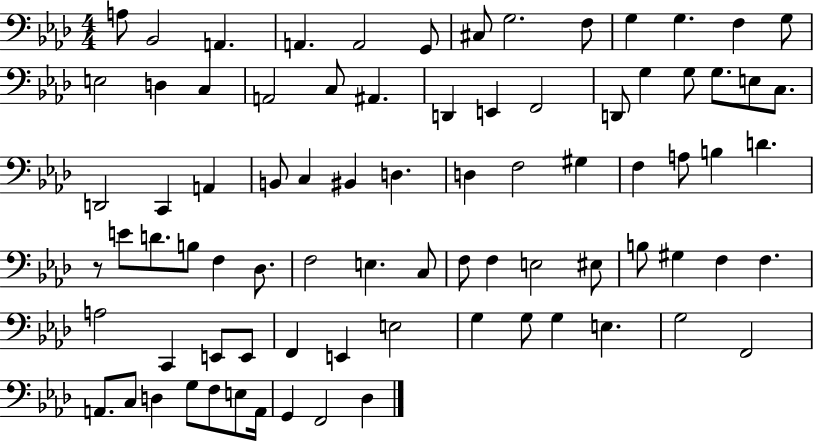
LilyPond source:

{
  \clef bass
  \numericTimeSignature
  \time 4/4
  \key aes \major
  a8 bes,2 a,4. | a,4. a,2 g,8 | cis8 g2. f8 | g4 g4. f4 g8 | \break e2 d4 c4 | a,2 c8 ais,4. | d,4 e,4 f,2 | d,8 g4 g8 g8. e8 c8. | \break d,2 c,4 a,4 | b,8 c4 bis,4 d4. | d4 f2 gis4 | f4 a8 b4 d'4. | \break r8 e'8 d'8. b8 f4 des8. | f2 e4. c8 | f8 f4 e2 eis8 | b8 gis4 f4 f4. | \break a2 c,4 e,8 e,8 | f,4 e,4 e2 | g4 g8 g4 e4. | g2 f,2 | \break a,8. c8 d4 g8 f8 e8 a,16 | g,4 f,2 des4 | \bar "|."
}